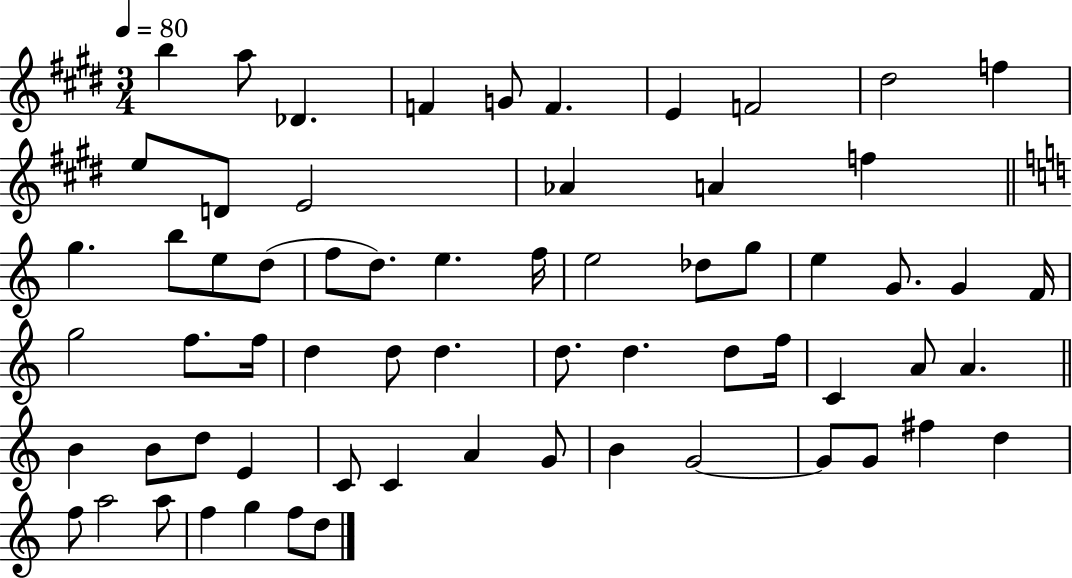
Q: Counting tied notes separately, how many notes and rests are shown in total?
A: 65